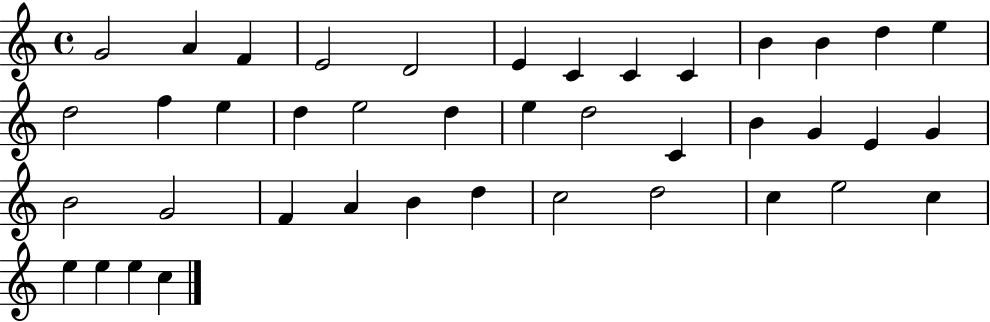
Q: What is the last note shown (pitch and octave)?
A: C5